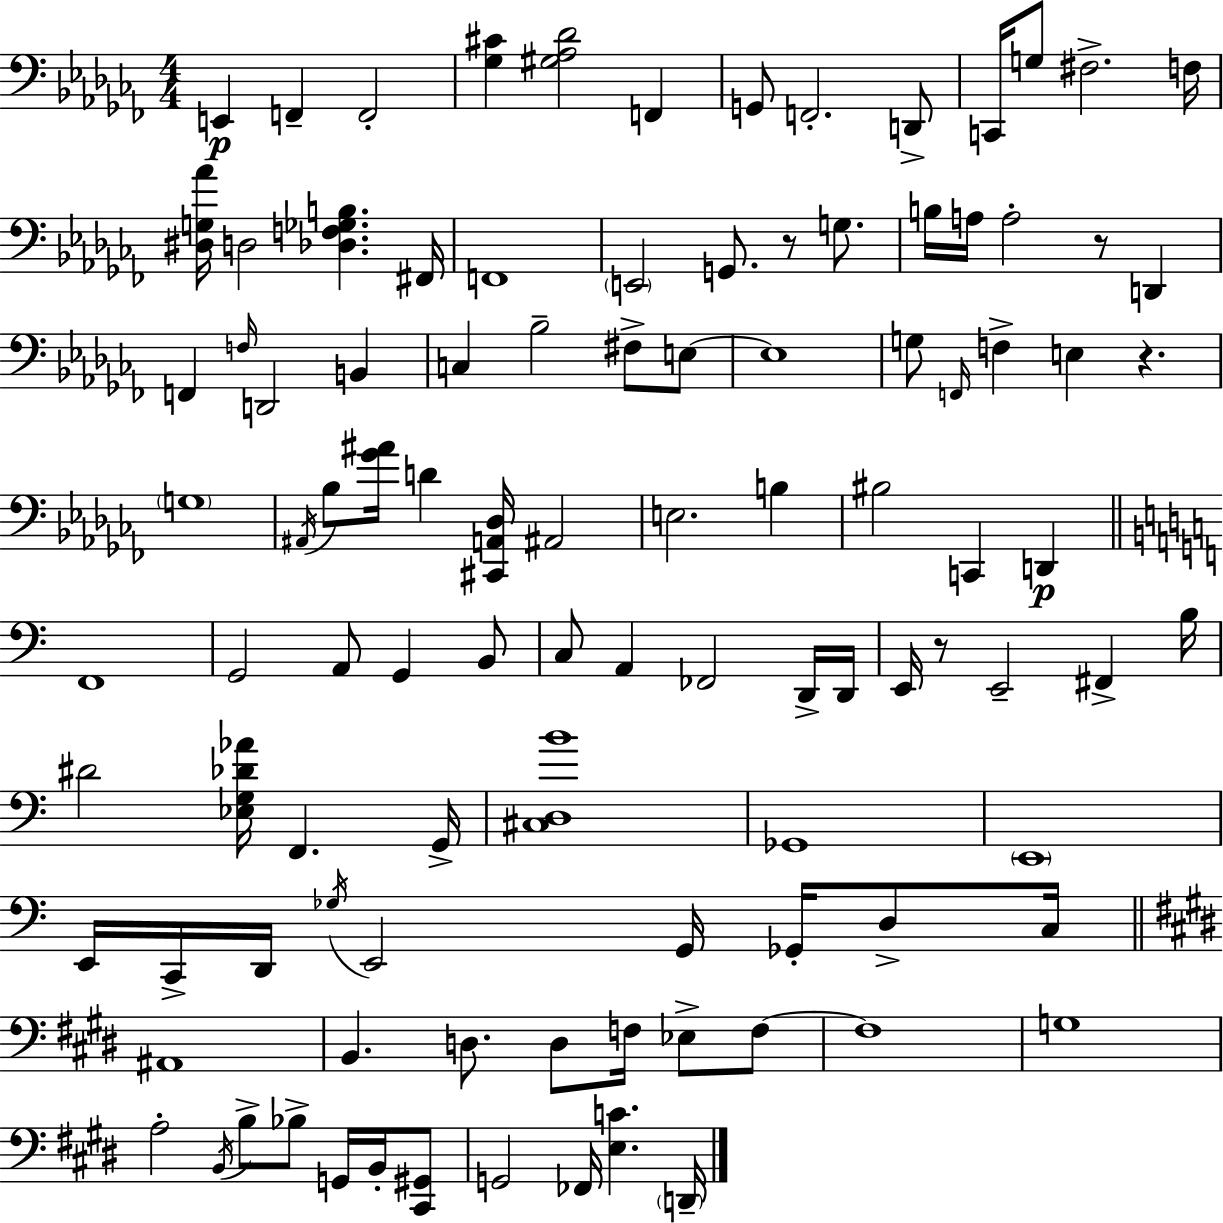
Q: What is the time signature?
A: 4/4